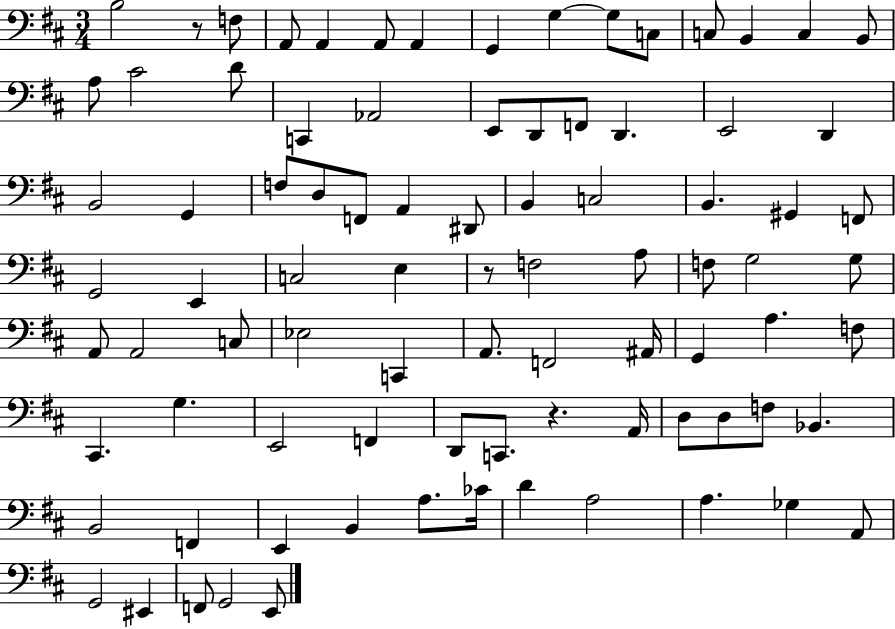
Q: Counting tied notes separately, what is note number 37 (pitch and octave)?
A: F2